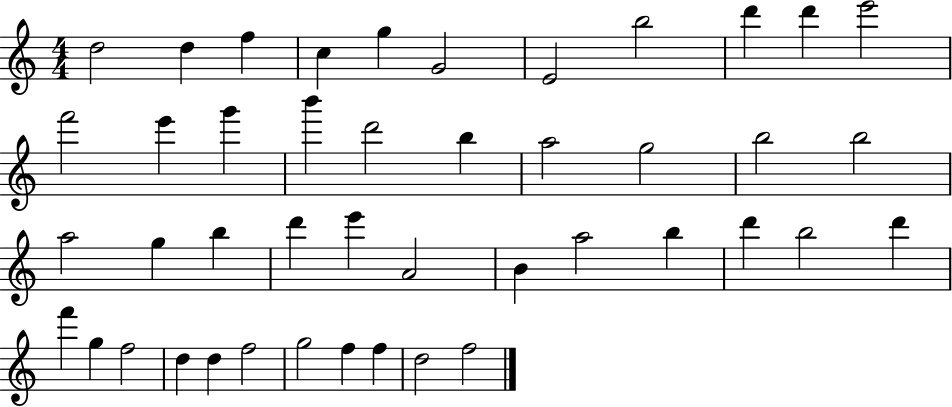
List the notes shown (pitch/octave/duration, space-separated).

D5/h D5/q F5/q C5/q G5/q G4/h E4/h B5/h D6/q D6/q E6/h F6/h E6/q G6/q B6/q D6/h B5/q A5/h G5/h B5/h B5/h A5/h G5/q B5/q D6/q E6/q A4/h B4/q A5/h B5/q D6/q B5/h D6/q F6/q G5/q F5/h D5/q D5/q F5/h G5/h F5/q F5/q D5/h F5/h